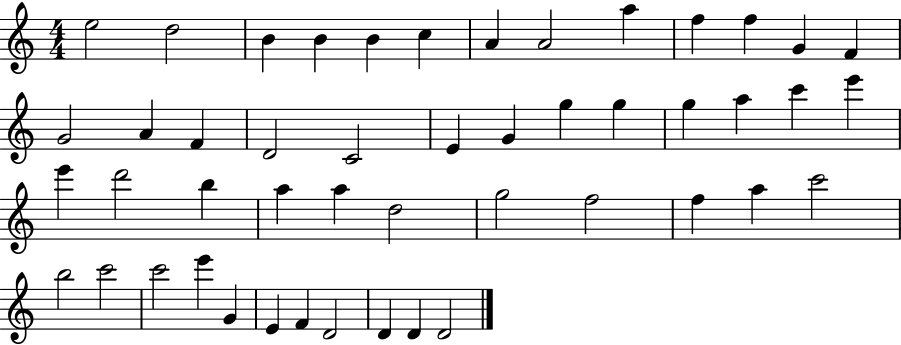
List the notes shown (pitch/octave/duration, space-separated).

E5/h D5/h B4/q B4/q B4/q C5/q A4/q A4/h A5/q F5/q F5/q G4/q F4/q G4/h A4/q F4/q D4/h C4/h E4/q G4/q G5/q G5/q G5/q A5/q C6/q E6/q E6/q D6/h B5/q A5/q A5/q D5/h G5/h F5/h F5/q A5/q C6/h B5/h C6/h C6/h E6/q G4/q E4/q F4/q D4/h D4/q D4/q D4/h